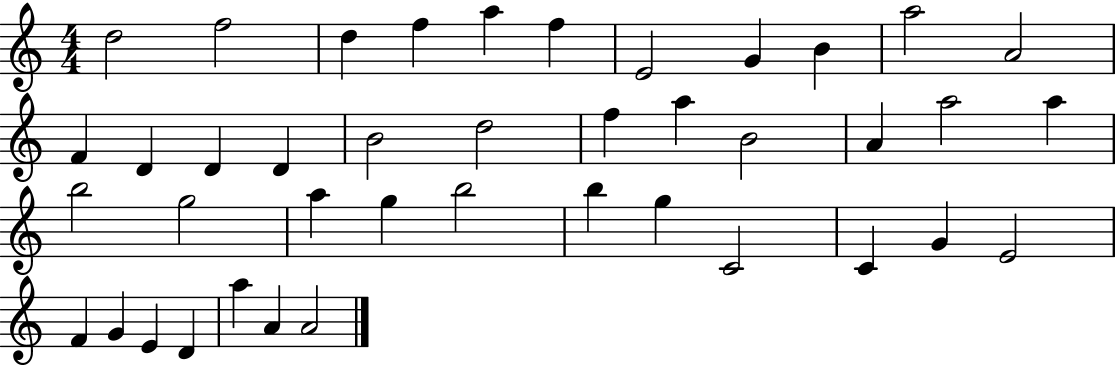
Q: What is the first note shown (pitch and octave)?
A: D5